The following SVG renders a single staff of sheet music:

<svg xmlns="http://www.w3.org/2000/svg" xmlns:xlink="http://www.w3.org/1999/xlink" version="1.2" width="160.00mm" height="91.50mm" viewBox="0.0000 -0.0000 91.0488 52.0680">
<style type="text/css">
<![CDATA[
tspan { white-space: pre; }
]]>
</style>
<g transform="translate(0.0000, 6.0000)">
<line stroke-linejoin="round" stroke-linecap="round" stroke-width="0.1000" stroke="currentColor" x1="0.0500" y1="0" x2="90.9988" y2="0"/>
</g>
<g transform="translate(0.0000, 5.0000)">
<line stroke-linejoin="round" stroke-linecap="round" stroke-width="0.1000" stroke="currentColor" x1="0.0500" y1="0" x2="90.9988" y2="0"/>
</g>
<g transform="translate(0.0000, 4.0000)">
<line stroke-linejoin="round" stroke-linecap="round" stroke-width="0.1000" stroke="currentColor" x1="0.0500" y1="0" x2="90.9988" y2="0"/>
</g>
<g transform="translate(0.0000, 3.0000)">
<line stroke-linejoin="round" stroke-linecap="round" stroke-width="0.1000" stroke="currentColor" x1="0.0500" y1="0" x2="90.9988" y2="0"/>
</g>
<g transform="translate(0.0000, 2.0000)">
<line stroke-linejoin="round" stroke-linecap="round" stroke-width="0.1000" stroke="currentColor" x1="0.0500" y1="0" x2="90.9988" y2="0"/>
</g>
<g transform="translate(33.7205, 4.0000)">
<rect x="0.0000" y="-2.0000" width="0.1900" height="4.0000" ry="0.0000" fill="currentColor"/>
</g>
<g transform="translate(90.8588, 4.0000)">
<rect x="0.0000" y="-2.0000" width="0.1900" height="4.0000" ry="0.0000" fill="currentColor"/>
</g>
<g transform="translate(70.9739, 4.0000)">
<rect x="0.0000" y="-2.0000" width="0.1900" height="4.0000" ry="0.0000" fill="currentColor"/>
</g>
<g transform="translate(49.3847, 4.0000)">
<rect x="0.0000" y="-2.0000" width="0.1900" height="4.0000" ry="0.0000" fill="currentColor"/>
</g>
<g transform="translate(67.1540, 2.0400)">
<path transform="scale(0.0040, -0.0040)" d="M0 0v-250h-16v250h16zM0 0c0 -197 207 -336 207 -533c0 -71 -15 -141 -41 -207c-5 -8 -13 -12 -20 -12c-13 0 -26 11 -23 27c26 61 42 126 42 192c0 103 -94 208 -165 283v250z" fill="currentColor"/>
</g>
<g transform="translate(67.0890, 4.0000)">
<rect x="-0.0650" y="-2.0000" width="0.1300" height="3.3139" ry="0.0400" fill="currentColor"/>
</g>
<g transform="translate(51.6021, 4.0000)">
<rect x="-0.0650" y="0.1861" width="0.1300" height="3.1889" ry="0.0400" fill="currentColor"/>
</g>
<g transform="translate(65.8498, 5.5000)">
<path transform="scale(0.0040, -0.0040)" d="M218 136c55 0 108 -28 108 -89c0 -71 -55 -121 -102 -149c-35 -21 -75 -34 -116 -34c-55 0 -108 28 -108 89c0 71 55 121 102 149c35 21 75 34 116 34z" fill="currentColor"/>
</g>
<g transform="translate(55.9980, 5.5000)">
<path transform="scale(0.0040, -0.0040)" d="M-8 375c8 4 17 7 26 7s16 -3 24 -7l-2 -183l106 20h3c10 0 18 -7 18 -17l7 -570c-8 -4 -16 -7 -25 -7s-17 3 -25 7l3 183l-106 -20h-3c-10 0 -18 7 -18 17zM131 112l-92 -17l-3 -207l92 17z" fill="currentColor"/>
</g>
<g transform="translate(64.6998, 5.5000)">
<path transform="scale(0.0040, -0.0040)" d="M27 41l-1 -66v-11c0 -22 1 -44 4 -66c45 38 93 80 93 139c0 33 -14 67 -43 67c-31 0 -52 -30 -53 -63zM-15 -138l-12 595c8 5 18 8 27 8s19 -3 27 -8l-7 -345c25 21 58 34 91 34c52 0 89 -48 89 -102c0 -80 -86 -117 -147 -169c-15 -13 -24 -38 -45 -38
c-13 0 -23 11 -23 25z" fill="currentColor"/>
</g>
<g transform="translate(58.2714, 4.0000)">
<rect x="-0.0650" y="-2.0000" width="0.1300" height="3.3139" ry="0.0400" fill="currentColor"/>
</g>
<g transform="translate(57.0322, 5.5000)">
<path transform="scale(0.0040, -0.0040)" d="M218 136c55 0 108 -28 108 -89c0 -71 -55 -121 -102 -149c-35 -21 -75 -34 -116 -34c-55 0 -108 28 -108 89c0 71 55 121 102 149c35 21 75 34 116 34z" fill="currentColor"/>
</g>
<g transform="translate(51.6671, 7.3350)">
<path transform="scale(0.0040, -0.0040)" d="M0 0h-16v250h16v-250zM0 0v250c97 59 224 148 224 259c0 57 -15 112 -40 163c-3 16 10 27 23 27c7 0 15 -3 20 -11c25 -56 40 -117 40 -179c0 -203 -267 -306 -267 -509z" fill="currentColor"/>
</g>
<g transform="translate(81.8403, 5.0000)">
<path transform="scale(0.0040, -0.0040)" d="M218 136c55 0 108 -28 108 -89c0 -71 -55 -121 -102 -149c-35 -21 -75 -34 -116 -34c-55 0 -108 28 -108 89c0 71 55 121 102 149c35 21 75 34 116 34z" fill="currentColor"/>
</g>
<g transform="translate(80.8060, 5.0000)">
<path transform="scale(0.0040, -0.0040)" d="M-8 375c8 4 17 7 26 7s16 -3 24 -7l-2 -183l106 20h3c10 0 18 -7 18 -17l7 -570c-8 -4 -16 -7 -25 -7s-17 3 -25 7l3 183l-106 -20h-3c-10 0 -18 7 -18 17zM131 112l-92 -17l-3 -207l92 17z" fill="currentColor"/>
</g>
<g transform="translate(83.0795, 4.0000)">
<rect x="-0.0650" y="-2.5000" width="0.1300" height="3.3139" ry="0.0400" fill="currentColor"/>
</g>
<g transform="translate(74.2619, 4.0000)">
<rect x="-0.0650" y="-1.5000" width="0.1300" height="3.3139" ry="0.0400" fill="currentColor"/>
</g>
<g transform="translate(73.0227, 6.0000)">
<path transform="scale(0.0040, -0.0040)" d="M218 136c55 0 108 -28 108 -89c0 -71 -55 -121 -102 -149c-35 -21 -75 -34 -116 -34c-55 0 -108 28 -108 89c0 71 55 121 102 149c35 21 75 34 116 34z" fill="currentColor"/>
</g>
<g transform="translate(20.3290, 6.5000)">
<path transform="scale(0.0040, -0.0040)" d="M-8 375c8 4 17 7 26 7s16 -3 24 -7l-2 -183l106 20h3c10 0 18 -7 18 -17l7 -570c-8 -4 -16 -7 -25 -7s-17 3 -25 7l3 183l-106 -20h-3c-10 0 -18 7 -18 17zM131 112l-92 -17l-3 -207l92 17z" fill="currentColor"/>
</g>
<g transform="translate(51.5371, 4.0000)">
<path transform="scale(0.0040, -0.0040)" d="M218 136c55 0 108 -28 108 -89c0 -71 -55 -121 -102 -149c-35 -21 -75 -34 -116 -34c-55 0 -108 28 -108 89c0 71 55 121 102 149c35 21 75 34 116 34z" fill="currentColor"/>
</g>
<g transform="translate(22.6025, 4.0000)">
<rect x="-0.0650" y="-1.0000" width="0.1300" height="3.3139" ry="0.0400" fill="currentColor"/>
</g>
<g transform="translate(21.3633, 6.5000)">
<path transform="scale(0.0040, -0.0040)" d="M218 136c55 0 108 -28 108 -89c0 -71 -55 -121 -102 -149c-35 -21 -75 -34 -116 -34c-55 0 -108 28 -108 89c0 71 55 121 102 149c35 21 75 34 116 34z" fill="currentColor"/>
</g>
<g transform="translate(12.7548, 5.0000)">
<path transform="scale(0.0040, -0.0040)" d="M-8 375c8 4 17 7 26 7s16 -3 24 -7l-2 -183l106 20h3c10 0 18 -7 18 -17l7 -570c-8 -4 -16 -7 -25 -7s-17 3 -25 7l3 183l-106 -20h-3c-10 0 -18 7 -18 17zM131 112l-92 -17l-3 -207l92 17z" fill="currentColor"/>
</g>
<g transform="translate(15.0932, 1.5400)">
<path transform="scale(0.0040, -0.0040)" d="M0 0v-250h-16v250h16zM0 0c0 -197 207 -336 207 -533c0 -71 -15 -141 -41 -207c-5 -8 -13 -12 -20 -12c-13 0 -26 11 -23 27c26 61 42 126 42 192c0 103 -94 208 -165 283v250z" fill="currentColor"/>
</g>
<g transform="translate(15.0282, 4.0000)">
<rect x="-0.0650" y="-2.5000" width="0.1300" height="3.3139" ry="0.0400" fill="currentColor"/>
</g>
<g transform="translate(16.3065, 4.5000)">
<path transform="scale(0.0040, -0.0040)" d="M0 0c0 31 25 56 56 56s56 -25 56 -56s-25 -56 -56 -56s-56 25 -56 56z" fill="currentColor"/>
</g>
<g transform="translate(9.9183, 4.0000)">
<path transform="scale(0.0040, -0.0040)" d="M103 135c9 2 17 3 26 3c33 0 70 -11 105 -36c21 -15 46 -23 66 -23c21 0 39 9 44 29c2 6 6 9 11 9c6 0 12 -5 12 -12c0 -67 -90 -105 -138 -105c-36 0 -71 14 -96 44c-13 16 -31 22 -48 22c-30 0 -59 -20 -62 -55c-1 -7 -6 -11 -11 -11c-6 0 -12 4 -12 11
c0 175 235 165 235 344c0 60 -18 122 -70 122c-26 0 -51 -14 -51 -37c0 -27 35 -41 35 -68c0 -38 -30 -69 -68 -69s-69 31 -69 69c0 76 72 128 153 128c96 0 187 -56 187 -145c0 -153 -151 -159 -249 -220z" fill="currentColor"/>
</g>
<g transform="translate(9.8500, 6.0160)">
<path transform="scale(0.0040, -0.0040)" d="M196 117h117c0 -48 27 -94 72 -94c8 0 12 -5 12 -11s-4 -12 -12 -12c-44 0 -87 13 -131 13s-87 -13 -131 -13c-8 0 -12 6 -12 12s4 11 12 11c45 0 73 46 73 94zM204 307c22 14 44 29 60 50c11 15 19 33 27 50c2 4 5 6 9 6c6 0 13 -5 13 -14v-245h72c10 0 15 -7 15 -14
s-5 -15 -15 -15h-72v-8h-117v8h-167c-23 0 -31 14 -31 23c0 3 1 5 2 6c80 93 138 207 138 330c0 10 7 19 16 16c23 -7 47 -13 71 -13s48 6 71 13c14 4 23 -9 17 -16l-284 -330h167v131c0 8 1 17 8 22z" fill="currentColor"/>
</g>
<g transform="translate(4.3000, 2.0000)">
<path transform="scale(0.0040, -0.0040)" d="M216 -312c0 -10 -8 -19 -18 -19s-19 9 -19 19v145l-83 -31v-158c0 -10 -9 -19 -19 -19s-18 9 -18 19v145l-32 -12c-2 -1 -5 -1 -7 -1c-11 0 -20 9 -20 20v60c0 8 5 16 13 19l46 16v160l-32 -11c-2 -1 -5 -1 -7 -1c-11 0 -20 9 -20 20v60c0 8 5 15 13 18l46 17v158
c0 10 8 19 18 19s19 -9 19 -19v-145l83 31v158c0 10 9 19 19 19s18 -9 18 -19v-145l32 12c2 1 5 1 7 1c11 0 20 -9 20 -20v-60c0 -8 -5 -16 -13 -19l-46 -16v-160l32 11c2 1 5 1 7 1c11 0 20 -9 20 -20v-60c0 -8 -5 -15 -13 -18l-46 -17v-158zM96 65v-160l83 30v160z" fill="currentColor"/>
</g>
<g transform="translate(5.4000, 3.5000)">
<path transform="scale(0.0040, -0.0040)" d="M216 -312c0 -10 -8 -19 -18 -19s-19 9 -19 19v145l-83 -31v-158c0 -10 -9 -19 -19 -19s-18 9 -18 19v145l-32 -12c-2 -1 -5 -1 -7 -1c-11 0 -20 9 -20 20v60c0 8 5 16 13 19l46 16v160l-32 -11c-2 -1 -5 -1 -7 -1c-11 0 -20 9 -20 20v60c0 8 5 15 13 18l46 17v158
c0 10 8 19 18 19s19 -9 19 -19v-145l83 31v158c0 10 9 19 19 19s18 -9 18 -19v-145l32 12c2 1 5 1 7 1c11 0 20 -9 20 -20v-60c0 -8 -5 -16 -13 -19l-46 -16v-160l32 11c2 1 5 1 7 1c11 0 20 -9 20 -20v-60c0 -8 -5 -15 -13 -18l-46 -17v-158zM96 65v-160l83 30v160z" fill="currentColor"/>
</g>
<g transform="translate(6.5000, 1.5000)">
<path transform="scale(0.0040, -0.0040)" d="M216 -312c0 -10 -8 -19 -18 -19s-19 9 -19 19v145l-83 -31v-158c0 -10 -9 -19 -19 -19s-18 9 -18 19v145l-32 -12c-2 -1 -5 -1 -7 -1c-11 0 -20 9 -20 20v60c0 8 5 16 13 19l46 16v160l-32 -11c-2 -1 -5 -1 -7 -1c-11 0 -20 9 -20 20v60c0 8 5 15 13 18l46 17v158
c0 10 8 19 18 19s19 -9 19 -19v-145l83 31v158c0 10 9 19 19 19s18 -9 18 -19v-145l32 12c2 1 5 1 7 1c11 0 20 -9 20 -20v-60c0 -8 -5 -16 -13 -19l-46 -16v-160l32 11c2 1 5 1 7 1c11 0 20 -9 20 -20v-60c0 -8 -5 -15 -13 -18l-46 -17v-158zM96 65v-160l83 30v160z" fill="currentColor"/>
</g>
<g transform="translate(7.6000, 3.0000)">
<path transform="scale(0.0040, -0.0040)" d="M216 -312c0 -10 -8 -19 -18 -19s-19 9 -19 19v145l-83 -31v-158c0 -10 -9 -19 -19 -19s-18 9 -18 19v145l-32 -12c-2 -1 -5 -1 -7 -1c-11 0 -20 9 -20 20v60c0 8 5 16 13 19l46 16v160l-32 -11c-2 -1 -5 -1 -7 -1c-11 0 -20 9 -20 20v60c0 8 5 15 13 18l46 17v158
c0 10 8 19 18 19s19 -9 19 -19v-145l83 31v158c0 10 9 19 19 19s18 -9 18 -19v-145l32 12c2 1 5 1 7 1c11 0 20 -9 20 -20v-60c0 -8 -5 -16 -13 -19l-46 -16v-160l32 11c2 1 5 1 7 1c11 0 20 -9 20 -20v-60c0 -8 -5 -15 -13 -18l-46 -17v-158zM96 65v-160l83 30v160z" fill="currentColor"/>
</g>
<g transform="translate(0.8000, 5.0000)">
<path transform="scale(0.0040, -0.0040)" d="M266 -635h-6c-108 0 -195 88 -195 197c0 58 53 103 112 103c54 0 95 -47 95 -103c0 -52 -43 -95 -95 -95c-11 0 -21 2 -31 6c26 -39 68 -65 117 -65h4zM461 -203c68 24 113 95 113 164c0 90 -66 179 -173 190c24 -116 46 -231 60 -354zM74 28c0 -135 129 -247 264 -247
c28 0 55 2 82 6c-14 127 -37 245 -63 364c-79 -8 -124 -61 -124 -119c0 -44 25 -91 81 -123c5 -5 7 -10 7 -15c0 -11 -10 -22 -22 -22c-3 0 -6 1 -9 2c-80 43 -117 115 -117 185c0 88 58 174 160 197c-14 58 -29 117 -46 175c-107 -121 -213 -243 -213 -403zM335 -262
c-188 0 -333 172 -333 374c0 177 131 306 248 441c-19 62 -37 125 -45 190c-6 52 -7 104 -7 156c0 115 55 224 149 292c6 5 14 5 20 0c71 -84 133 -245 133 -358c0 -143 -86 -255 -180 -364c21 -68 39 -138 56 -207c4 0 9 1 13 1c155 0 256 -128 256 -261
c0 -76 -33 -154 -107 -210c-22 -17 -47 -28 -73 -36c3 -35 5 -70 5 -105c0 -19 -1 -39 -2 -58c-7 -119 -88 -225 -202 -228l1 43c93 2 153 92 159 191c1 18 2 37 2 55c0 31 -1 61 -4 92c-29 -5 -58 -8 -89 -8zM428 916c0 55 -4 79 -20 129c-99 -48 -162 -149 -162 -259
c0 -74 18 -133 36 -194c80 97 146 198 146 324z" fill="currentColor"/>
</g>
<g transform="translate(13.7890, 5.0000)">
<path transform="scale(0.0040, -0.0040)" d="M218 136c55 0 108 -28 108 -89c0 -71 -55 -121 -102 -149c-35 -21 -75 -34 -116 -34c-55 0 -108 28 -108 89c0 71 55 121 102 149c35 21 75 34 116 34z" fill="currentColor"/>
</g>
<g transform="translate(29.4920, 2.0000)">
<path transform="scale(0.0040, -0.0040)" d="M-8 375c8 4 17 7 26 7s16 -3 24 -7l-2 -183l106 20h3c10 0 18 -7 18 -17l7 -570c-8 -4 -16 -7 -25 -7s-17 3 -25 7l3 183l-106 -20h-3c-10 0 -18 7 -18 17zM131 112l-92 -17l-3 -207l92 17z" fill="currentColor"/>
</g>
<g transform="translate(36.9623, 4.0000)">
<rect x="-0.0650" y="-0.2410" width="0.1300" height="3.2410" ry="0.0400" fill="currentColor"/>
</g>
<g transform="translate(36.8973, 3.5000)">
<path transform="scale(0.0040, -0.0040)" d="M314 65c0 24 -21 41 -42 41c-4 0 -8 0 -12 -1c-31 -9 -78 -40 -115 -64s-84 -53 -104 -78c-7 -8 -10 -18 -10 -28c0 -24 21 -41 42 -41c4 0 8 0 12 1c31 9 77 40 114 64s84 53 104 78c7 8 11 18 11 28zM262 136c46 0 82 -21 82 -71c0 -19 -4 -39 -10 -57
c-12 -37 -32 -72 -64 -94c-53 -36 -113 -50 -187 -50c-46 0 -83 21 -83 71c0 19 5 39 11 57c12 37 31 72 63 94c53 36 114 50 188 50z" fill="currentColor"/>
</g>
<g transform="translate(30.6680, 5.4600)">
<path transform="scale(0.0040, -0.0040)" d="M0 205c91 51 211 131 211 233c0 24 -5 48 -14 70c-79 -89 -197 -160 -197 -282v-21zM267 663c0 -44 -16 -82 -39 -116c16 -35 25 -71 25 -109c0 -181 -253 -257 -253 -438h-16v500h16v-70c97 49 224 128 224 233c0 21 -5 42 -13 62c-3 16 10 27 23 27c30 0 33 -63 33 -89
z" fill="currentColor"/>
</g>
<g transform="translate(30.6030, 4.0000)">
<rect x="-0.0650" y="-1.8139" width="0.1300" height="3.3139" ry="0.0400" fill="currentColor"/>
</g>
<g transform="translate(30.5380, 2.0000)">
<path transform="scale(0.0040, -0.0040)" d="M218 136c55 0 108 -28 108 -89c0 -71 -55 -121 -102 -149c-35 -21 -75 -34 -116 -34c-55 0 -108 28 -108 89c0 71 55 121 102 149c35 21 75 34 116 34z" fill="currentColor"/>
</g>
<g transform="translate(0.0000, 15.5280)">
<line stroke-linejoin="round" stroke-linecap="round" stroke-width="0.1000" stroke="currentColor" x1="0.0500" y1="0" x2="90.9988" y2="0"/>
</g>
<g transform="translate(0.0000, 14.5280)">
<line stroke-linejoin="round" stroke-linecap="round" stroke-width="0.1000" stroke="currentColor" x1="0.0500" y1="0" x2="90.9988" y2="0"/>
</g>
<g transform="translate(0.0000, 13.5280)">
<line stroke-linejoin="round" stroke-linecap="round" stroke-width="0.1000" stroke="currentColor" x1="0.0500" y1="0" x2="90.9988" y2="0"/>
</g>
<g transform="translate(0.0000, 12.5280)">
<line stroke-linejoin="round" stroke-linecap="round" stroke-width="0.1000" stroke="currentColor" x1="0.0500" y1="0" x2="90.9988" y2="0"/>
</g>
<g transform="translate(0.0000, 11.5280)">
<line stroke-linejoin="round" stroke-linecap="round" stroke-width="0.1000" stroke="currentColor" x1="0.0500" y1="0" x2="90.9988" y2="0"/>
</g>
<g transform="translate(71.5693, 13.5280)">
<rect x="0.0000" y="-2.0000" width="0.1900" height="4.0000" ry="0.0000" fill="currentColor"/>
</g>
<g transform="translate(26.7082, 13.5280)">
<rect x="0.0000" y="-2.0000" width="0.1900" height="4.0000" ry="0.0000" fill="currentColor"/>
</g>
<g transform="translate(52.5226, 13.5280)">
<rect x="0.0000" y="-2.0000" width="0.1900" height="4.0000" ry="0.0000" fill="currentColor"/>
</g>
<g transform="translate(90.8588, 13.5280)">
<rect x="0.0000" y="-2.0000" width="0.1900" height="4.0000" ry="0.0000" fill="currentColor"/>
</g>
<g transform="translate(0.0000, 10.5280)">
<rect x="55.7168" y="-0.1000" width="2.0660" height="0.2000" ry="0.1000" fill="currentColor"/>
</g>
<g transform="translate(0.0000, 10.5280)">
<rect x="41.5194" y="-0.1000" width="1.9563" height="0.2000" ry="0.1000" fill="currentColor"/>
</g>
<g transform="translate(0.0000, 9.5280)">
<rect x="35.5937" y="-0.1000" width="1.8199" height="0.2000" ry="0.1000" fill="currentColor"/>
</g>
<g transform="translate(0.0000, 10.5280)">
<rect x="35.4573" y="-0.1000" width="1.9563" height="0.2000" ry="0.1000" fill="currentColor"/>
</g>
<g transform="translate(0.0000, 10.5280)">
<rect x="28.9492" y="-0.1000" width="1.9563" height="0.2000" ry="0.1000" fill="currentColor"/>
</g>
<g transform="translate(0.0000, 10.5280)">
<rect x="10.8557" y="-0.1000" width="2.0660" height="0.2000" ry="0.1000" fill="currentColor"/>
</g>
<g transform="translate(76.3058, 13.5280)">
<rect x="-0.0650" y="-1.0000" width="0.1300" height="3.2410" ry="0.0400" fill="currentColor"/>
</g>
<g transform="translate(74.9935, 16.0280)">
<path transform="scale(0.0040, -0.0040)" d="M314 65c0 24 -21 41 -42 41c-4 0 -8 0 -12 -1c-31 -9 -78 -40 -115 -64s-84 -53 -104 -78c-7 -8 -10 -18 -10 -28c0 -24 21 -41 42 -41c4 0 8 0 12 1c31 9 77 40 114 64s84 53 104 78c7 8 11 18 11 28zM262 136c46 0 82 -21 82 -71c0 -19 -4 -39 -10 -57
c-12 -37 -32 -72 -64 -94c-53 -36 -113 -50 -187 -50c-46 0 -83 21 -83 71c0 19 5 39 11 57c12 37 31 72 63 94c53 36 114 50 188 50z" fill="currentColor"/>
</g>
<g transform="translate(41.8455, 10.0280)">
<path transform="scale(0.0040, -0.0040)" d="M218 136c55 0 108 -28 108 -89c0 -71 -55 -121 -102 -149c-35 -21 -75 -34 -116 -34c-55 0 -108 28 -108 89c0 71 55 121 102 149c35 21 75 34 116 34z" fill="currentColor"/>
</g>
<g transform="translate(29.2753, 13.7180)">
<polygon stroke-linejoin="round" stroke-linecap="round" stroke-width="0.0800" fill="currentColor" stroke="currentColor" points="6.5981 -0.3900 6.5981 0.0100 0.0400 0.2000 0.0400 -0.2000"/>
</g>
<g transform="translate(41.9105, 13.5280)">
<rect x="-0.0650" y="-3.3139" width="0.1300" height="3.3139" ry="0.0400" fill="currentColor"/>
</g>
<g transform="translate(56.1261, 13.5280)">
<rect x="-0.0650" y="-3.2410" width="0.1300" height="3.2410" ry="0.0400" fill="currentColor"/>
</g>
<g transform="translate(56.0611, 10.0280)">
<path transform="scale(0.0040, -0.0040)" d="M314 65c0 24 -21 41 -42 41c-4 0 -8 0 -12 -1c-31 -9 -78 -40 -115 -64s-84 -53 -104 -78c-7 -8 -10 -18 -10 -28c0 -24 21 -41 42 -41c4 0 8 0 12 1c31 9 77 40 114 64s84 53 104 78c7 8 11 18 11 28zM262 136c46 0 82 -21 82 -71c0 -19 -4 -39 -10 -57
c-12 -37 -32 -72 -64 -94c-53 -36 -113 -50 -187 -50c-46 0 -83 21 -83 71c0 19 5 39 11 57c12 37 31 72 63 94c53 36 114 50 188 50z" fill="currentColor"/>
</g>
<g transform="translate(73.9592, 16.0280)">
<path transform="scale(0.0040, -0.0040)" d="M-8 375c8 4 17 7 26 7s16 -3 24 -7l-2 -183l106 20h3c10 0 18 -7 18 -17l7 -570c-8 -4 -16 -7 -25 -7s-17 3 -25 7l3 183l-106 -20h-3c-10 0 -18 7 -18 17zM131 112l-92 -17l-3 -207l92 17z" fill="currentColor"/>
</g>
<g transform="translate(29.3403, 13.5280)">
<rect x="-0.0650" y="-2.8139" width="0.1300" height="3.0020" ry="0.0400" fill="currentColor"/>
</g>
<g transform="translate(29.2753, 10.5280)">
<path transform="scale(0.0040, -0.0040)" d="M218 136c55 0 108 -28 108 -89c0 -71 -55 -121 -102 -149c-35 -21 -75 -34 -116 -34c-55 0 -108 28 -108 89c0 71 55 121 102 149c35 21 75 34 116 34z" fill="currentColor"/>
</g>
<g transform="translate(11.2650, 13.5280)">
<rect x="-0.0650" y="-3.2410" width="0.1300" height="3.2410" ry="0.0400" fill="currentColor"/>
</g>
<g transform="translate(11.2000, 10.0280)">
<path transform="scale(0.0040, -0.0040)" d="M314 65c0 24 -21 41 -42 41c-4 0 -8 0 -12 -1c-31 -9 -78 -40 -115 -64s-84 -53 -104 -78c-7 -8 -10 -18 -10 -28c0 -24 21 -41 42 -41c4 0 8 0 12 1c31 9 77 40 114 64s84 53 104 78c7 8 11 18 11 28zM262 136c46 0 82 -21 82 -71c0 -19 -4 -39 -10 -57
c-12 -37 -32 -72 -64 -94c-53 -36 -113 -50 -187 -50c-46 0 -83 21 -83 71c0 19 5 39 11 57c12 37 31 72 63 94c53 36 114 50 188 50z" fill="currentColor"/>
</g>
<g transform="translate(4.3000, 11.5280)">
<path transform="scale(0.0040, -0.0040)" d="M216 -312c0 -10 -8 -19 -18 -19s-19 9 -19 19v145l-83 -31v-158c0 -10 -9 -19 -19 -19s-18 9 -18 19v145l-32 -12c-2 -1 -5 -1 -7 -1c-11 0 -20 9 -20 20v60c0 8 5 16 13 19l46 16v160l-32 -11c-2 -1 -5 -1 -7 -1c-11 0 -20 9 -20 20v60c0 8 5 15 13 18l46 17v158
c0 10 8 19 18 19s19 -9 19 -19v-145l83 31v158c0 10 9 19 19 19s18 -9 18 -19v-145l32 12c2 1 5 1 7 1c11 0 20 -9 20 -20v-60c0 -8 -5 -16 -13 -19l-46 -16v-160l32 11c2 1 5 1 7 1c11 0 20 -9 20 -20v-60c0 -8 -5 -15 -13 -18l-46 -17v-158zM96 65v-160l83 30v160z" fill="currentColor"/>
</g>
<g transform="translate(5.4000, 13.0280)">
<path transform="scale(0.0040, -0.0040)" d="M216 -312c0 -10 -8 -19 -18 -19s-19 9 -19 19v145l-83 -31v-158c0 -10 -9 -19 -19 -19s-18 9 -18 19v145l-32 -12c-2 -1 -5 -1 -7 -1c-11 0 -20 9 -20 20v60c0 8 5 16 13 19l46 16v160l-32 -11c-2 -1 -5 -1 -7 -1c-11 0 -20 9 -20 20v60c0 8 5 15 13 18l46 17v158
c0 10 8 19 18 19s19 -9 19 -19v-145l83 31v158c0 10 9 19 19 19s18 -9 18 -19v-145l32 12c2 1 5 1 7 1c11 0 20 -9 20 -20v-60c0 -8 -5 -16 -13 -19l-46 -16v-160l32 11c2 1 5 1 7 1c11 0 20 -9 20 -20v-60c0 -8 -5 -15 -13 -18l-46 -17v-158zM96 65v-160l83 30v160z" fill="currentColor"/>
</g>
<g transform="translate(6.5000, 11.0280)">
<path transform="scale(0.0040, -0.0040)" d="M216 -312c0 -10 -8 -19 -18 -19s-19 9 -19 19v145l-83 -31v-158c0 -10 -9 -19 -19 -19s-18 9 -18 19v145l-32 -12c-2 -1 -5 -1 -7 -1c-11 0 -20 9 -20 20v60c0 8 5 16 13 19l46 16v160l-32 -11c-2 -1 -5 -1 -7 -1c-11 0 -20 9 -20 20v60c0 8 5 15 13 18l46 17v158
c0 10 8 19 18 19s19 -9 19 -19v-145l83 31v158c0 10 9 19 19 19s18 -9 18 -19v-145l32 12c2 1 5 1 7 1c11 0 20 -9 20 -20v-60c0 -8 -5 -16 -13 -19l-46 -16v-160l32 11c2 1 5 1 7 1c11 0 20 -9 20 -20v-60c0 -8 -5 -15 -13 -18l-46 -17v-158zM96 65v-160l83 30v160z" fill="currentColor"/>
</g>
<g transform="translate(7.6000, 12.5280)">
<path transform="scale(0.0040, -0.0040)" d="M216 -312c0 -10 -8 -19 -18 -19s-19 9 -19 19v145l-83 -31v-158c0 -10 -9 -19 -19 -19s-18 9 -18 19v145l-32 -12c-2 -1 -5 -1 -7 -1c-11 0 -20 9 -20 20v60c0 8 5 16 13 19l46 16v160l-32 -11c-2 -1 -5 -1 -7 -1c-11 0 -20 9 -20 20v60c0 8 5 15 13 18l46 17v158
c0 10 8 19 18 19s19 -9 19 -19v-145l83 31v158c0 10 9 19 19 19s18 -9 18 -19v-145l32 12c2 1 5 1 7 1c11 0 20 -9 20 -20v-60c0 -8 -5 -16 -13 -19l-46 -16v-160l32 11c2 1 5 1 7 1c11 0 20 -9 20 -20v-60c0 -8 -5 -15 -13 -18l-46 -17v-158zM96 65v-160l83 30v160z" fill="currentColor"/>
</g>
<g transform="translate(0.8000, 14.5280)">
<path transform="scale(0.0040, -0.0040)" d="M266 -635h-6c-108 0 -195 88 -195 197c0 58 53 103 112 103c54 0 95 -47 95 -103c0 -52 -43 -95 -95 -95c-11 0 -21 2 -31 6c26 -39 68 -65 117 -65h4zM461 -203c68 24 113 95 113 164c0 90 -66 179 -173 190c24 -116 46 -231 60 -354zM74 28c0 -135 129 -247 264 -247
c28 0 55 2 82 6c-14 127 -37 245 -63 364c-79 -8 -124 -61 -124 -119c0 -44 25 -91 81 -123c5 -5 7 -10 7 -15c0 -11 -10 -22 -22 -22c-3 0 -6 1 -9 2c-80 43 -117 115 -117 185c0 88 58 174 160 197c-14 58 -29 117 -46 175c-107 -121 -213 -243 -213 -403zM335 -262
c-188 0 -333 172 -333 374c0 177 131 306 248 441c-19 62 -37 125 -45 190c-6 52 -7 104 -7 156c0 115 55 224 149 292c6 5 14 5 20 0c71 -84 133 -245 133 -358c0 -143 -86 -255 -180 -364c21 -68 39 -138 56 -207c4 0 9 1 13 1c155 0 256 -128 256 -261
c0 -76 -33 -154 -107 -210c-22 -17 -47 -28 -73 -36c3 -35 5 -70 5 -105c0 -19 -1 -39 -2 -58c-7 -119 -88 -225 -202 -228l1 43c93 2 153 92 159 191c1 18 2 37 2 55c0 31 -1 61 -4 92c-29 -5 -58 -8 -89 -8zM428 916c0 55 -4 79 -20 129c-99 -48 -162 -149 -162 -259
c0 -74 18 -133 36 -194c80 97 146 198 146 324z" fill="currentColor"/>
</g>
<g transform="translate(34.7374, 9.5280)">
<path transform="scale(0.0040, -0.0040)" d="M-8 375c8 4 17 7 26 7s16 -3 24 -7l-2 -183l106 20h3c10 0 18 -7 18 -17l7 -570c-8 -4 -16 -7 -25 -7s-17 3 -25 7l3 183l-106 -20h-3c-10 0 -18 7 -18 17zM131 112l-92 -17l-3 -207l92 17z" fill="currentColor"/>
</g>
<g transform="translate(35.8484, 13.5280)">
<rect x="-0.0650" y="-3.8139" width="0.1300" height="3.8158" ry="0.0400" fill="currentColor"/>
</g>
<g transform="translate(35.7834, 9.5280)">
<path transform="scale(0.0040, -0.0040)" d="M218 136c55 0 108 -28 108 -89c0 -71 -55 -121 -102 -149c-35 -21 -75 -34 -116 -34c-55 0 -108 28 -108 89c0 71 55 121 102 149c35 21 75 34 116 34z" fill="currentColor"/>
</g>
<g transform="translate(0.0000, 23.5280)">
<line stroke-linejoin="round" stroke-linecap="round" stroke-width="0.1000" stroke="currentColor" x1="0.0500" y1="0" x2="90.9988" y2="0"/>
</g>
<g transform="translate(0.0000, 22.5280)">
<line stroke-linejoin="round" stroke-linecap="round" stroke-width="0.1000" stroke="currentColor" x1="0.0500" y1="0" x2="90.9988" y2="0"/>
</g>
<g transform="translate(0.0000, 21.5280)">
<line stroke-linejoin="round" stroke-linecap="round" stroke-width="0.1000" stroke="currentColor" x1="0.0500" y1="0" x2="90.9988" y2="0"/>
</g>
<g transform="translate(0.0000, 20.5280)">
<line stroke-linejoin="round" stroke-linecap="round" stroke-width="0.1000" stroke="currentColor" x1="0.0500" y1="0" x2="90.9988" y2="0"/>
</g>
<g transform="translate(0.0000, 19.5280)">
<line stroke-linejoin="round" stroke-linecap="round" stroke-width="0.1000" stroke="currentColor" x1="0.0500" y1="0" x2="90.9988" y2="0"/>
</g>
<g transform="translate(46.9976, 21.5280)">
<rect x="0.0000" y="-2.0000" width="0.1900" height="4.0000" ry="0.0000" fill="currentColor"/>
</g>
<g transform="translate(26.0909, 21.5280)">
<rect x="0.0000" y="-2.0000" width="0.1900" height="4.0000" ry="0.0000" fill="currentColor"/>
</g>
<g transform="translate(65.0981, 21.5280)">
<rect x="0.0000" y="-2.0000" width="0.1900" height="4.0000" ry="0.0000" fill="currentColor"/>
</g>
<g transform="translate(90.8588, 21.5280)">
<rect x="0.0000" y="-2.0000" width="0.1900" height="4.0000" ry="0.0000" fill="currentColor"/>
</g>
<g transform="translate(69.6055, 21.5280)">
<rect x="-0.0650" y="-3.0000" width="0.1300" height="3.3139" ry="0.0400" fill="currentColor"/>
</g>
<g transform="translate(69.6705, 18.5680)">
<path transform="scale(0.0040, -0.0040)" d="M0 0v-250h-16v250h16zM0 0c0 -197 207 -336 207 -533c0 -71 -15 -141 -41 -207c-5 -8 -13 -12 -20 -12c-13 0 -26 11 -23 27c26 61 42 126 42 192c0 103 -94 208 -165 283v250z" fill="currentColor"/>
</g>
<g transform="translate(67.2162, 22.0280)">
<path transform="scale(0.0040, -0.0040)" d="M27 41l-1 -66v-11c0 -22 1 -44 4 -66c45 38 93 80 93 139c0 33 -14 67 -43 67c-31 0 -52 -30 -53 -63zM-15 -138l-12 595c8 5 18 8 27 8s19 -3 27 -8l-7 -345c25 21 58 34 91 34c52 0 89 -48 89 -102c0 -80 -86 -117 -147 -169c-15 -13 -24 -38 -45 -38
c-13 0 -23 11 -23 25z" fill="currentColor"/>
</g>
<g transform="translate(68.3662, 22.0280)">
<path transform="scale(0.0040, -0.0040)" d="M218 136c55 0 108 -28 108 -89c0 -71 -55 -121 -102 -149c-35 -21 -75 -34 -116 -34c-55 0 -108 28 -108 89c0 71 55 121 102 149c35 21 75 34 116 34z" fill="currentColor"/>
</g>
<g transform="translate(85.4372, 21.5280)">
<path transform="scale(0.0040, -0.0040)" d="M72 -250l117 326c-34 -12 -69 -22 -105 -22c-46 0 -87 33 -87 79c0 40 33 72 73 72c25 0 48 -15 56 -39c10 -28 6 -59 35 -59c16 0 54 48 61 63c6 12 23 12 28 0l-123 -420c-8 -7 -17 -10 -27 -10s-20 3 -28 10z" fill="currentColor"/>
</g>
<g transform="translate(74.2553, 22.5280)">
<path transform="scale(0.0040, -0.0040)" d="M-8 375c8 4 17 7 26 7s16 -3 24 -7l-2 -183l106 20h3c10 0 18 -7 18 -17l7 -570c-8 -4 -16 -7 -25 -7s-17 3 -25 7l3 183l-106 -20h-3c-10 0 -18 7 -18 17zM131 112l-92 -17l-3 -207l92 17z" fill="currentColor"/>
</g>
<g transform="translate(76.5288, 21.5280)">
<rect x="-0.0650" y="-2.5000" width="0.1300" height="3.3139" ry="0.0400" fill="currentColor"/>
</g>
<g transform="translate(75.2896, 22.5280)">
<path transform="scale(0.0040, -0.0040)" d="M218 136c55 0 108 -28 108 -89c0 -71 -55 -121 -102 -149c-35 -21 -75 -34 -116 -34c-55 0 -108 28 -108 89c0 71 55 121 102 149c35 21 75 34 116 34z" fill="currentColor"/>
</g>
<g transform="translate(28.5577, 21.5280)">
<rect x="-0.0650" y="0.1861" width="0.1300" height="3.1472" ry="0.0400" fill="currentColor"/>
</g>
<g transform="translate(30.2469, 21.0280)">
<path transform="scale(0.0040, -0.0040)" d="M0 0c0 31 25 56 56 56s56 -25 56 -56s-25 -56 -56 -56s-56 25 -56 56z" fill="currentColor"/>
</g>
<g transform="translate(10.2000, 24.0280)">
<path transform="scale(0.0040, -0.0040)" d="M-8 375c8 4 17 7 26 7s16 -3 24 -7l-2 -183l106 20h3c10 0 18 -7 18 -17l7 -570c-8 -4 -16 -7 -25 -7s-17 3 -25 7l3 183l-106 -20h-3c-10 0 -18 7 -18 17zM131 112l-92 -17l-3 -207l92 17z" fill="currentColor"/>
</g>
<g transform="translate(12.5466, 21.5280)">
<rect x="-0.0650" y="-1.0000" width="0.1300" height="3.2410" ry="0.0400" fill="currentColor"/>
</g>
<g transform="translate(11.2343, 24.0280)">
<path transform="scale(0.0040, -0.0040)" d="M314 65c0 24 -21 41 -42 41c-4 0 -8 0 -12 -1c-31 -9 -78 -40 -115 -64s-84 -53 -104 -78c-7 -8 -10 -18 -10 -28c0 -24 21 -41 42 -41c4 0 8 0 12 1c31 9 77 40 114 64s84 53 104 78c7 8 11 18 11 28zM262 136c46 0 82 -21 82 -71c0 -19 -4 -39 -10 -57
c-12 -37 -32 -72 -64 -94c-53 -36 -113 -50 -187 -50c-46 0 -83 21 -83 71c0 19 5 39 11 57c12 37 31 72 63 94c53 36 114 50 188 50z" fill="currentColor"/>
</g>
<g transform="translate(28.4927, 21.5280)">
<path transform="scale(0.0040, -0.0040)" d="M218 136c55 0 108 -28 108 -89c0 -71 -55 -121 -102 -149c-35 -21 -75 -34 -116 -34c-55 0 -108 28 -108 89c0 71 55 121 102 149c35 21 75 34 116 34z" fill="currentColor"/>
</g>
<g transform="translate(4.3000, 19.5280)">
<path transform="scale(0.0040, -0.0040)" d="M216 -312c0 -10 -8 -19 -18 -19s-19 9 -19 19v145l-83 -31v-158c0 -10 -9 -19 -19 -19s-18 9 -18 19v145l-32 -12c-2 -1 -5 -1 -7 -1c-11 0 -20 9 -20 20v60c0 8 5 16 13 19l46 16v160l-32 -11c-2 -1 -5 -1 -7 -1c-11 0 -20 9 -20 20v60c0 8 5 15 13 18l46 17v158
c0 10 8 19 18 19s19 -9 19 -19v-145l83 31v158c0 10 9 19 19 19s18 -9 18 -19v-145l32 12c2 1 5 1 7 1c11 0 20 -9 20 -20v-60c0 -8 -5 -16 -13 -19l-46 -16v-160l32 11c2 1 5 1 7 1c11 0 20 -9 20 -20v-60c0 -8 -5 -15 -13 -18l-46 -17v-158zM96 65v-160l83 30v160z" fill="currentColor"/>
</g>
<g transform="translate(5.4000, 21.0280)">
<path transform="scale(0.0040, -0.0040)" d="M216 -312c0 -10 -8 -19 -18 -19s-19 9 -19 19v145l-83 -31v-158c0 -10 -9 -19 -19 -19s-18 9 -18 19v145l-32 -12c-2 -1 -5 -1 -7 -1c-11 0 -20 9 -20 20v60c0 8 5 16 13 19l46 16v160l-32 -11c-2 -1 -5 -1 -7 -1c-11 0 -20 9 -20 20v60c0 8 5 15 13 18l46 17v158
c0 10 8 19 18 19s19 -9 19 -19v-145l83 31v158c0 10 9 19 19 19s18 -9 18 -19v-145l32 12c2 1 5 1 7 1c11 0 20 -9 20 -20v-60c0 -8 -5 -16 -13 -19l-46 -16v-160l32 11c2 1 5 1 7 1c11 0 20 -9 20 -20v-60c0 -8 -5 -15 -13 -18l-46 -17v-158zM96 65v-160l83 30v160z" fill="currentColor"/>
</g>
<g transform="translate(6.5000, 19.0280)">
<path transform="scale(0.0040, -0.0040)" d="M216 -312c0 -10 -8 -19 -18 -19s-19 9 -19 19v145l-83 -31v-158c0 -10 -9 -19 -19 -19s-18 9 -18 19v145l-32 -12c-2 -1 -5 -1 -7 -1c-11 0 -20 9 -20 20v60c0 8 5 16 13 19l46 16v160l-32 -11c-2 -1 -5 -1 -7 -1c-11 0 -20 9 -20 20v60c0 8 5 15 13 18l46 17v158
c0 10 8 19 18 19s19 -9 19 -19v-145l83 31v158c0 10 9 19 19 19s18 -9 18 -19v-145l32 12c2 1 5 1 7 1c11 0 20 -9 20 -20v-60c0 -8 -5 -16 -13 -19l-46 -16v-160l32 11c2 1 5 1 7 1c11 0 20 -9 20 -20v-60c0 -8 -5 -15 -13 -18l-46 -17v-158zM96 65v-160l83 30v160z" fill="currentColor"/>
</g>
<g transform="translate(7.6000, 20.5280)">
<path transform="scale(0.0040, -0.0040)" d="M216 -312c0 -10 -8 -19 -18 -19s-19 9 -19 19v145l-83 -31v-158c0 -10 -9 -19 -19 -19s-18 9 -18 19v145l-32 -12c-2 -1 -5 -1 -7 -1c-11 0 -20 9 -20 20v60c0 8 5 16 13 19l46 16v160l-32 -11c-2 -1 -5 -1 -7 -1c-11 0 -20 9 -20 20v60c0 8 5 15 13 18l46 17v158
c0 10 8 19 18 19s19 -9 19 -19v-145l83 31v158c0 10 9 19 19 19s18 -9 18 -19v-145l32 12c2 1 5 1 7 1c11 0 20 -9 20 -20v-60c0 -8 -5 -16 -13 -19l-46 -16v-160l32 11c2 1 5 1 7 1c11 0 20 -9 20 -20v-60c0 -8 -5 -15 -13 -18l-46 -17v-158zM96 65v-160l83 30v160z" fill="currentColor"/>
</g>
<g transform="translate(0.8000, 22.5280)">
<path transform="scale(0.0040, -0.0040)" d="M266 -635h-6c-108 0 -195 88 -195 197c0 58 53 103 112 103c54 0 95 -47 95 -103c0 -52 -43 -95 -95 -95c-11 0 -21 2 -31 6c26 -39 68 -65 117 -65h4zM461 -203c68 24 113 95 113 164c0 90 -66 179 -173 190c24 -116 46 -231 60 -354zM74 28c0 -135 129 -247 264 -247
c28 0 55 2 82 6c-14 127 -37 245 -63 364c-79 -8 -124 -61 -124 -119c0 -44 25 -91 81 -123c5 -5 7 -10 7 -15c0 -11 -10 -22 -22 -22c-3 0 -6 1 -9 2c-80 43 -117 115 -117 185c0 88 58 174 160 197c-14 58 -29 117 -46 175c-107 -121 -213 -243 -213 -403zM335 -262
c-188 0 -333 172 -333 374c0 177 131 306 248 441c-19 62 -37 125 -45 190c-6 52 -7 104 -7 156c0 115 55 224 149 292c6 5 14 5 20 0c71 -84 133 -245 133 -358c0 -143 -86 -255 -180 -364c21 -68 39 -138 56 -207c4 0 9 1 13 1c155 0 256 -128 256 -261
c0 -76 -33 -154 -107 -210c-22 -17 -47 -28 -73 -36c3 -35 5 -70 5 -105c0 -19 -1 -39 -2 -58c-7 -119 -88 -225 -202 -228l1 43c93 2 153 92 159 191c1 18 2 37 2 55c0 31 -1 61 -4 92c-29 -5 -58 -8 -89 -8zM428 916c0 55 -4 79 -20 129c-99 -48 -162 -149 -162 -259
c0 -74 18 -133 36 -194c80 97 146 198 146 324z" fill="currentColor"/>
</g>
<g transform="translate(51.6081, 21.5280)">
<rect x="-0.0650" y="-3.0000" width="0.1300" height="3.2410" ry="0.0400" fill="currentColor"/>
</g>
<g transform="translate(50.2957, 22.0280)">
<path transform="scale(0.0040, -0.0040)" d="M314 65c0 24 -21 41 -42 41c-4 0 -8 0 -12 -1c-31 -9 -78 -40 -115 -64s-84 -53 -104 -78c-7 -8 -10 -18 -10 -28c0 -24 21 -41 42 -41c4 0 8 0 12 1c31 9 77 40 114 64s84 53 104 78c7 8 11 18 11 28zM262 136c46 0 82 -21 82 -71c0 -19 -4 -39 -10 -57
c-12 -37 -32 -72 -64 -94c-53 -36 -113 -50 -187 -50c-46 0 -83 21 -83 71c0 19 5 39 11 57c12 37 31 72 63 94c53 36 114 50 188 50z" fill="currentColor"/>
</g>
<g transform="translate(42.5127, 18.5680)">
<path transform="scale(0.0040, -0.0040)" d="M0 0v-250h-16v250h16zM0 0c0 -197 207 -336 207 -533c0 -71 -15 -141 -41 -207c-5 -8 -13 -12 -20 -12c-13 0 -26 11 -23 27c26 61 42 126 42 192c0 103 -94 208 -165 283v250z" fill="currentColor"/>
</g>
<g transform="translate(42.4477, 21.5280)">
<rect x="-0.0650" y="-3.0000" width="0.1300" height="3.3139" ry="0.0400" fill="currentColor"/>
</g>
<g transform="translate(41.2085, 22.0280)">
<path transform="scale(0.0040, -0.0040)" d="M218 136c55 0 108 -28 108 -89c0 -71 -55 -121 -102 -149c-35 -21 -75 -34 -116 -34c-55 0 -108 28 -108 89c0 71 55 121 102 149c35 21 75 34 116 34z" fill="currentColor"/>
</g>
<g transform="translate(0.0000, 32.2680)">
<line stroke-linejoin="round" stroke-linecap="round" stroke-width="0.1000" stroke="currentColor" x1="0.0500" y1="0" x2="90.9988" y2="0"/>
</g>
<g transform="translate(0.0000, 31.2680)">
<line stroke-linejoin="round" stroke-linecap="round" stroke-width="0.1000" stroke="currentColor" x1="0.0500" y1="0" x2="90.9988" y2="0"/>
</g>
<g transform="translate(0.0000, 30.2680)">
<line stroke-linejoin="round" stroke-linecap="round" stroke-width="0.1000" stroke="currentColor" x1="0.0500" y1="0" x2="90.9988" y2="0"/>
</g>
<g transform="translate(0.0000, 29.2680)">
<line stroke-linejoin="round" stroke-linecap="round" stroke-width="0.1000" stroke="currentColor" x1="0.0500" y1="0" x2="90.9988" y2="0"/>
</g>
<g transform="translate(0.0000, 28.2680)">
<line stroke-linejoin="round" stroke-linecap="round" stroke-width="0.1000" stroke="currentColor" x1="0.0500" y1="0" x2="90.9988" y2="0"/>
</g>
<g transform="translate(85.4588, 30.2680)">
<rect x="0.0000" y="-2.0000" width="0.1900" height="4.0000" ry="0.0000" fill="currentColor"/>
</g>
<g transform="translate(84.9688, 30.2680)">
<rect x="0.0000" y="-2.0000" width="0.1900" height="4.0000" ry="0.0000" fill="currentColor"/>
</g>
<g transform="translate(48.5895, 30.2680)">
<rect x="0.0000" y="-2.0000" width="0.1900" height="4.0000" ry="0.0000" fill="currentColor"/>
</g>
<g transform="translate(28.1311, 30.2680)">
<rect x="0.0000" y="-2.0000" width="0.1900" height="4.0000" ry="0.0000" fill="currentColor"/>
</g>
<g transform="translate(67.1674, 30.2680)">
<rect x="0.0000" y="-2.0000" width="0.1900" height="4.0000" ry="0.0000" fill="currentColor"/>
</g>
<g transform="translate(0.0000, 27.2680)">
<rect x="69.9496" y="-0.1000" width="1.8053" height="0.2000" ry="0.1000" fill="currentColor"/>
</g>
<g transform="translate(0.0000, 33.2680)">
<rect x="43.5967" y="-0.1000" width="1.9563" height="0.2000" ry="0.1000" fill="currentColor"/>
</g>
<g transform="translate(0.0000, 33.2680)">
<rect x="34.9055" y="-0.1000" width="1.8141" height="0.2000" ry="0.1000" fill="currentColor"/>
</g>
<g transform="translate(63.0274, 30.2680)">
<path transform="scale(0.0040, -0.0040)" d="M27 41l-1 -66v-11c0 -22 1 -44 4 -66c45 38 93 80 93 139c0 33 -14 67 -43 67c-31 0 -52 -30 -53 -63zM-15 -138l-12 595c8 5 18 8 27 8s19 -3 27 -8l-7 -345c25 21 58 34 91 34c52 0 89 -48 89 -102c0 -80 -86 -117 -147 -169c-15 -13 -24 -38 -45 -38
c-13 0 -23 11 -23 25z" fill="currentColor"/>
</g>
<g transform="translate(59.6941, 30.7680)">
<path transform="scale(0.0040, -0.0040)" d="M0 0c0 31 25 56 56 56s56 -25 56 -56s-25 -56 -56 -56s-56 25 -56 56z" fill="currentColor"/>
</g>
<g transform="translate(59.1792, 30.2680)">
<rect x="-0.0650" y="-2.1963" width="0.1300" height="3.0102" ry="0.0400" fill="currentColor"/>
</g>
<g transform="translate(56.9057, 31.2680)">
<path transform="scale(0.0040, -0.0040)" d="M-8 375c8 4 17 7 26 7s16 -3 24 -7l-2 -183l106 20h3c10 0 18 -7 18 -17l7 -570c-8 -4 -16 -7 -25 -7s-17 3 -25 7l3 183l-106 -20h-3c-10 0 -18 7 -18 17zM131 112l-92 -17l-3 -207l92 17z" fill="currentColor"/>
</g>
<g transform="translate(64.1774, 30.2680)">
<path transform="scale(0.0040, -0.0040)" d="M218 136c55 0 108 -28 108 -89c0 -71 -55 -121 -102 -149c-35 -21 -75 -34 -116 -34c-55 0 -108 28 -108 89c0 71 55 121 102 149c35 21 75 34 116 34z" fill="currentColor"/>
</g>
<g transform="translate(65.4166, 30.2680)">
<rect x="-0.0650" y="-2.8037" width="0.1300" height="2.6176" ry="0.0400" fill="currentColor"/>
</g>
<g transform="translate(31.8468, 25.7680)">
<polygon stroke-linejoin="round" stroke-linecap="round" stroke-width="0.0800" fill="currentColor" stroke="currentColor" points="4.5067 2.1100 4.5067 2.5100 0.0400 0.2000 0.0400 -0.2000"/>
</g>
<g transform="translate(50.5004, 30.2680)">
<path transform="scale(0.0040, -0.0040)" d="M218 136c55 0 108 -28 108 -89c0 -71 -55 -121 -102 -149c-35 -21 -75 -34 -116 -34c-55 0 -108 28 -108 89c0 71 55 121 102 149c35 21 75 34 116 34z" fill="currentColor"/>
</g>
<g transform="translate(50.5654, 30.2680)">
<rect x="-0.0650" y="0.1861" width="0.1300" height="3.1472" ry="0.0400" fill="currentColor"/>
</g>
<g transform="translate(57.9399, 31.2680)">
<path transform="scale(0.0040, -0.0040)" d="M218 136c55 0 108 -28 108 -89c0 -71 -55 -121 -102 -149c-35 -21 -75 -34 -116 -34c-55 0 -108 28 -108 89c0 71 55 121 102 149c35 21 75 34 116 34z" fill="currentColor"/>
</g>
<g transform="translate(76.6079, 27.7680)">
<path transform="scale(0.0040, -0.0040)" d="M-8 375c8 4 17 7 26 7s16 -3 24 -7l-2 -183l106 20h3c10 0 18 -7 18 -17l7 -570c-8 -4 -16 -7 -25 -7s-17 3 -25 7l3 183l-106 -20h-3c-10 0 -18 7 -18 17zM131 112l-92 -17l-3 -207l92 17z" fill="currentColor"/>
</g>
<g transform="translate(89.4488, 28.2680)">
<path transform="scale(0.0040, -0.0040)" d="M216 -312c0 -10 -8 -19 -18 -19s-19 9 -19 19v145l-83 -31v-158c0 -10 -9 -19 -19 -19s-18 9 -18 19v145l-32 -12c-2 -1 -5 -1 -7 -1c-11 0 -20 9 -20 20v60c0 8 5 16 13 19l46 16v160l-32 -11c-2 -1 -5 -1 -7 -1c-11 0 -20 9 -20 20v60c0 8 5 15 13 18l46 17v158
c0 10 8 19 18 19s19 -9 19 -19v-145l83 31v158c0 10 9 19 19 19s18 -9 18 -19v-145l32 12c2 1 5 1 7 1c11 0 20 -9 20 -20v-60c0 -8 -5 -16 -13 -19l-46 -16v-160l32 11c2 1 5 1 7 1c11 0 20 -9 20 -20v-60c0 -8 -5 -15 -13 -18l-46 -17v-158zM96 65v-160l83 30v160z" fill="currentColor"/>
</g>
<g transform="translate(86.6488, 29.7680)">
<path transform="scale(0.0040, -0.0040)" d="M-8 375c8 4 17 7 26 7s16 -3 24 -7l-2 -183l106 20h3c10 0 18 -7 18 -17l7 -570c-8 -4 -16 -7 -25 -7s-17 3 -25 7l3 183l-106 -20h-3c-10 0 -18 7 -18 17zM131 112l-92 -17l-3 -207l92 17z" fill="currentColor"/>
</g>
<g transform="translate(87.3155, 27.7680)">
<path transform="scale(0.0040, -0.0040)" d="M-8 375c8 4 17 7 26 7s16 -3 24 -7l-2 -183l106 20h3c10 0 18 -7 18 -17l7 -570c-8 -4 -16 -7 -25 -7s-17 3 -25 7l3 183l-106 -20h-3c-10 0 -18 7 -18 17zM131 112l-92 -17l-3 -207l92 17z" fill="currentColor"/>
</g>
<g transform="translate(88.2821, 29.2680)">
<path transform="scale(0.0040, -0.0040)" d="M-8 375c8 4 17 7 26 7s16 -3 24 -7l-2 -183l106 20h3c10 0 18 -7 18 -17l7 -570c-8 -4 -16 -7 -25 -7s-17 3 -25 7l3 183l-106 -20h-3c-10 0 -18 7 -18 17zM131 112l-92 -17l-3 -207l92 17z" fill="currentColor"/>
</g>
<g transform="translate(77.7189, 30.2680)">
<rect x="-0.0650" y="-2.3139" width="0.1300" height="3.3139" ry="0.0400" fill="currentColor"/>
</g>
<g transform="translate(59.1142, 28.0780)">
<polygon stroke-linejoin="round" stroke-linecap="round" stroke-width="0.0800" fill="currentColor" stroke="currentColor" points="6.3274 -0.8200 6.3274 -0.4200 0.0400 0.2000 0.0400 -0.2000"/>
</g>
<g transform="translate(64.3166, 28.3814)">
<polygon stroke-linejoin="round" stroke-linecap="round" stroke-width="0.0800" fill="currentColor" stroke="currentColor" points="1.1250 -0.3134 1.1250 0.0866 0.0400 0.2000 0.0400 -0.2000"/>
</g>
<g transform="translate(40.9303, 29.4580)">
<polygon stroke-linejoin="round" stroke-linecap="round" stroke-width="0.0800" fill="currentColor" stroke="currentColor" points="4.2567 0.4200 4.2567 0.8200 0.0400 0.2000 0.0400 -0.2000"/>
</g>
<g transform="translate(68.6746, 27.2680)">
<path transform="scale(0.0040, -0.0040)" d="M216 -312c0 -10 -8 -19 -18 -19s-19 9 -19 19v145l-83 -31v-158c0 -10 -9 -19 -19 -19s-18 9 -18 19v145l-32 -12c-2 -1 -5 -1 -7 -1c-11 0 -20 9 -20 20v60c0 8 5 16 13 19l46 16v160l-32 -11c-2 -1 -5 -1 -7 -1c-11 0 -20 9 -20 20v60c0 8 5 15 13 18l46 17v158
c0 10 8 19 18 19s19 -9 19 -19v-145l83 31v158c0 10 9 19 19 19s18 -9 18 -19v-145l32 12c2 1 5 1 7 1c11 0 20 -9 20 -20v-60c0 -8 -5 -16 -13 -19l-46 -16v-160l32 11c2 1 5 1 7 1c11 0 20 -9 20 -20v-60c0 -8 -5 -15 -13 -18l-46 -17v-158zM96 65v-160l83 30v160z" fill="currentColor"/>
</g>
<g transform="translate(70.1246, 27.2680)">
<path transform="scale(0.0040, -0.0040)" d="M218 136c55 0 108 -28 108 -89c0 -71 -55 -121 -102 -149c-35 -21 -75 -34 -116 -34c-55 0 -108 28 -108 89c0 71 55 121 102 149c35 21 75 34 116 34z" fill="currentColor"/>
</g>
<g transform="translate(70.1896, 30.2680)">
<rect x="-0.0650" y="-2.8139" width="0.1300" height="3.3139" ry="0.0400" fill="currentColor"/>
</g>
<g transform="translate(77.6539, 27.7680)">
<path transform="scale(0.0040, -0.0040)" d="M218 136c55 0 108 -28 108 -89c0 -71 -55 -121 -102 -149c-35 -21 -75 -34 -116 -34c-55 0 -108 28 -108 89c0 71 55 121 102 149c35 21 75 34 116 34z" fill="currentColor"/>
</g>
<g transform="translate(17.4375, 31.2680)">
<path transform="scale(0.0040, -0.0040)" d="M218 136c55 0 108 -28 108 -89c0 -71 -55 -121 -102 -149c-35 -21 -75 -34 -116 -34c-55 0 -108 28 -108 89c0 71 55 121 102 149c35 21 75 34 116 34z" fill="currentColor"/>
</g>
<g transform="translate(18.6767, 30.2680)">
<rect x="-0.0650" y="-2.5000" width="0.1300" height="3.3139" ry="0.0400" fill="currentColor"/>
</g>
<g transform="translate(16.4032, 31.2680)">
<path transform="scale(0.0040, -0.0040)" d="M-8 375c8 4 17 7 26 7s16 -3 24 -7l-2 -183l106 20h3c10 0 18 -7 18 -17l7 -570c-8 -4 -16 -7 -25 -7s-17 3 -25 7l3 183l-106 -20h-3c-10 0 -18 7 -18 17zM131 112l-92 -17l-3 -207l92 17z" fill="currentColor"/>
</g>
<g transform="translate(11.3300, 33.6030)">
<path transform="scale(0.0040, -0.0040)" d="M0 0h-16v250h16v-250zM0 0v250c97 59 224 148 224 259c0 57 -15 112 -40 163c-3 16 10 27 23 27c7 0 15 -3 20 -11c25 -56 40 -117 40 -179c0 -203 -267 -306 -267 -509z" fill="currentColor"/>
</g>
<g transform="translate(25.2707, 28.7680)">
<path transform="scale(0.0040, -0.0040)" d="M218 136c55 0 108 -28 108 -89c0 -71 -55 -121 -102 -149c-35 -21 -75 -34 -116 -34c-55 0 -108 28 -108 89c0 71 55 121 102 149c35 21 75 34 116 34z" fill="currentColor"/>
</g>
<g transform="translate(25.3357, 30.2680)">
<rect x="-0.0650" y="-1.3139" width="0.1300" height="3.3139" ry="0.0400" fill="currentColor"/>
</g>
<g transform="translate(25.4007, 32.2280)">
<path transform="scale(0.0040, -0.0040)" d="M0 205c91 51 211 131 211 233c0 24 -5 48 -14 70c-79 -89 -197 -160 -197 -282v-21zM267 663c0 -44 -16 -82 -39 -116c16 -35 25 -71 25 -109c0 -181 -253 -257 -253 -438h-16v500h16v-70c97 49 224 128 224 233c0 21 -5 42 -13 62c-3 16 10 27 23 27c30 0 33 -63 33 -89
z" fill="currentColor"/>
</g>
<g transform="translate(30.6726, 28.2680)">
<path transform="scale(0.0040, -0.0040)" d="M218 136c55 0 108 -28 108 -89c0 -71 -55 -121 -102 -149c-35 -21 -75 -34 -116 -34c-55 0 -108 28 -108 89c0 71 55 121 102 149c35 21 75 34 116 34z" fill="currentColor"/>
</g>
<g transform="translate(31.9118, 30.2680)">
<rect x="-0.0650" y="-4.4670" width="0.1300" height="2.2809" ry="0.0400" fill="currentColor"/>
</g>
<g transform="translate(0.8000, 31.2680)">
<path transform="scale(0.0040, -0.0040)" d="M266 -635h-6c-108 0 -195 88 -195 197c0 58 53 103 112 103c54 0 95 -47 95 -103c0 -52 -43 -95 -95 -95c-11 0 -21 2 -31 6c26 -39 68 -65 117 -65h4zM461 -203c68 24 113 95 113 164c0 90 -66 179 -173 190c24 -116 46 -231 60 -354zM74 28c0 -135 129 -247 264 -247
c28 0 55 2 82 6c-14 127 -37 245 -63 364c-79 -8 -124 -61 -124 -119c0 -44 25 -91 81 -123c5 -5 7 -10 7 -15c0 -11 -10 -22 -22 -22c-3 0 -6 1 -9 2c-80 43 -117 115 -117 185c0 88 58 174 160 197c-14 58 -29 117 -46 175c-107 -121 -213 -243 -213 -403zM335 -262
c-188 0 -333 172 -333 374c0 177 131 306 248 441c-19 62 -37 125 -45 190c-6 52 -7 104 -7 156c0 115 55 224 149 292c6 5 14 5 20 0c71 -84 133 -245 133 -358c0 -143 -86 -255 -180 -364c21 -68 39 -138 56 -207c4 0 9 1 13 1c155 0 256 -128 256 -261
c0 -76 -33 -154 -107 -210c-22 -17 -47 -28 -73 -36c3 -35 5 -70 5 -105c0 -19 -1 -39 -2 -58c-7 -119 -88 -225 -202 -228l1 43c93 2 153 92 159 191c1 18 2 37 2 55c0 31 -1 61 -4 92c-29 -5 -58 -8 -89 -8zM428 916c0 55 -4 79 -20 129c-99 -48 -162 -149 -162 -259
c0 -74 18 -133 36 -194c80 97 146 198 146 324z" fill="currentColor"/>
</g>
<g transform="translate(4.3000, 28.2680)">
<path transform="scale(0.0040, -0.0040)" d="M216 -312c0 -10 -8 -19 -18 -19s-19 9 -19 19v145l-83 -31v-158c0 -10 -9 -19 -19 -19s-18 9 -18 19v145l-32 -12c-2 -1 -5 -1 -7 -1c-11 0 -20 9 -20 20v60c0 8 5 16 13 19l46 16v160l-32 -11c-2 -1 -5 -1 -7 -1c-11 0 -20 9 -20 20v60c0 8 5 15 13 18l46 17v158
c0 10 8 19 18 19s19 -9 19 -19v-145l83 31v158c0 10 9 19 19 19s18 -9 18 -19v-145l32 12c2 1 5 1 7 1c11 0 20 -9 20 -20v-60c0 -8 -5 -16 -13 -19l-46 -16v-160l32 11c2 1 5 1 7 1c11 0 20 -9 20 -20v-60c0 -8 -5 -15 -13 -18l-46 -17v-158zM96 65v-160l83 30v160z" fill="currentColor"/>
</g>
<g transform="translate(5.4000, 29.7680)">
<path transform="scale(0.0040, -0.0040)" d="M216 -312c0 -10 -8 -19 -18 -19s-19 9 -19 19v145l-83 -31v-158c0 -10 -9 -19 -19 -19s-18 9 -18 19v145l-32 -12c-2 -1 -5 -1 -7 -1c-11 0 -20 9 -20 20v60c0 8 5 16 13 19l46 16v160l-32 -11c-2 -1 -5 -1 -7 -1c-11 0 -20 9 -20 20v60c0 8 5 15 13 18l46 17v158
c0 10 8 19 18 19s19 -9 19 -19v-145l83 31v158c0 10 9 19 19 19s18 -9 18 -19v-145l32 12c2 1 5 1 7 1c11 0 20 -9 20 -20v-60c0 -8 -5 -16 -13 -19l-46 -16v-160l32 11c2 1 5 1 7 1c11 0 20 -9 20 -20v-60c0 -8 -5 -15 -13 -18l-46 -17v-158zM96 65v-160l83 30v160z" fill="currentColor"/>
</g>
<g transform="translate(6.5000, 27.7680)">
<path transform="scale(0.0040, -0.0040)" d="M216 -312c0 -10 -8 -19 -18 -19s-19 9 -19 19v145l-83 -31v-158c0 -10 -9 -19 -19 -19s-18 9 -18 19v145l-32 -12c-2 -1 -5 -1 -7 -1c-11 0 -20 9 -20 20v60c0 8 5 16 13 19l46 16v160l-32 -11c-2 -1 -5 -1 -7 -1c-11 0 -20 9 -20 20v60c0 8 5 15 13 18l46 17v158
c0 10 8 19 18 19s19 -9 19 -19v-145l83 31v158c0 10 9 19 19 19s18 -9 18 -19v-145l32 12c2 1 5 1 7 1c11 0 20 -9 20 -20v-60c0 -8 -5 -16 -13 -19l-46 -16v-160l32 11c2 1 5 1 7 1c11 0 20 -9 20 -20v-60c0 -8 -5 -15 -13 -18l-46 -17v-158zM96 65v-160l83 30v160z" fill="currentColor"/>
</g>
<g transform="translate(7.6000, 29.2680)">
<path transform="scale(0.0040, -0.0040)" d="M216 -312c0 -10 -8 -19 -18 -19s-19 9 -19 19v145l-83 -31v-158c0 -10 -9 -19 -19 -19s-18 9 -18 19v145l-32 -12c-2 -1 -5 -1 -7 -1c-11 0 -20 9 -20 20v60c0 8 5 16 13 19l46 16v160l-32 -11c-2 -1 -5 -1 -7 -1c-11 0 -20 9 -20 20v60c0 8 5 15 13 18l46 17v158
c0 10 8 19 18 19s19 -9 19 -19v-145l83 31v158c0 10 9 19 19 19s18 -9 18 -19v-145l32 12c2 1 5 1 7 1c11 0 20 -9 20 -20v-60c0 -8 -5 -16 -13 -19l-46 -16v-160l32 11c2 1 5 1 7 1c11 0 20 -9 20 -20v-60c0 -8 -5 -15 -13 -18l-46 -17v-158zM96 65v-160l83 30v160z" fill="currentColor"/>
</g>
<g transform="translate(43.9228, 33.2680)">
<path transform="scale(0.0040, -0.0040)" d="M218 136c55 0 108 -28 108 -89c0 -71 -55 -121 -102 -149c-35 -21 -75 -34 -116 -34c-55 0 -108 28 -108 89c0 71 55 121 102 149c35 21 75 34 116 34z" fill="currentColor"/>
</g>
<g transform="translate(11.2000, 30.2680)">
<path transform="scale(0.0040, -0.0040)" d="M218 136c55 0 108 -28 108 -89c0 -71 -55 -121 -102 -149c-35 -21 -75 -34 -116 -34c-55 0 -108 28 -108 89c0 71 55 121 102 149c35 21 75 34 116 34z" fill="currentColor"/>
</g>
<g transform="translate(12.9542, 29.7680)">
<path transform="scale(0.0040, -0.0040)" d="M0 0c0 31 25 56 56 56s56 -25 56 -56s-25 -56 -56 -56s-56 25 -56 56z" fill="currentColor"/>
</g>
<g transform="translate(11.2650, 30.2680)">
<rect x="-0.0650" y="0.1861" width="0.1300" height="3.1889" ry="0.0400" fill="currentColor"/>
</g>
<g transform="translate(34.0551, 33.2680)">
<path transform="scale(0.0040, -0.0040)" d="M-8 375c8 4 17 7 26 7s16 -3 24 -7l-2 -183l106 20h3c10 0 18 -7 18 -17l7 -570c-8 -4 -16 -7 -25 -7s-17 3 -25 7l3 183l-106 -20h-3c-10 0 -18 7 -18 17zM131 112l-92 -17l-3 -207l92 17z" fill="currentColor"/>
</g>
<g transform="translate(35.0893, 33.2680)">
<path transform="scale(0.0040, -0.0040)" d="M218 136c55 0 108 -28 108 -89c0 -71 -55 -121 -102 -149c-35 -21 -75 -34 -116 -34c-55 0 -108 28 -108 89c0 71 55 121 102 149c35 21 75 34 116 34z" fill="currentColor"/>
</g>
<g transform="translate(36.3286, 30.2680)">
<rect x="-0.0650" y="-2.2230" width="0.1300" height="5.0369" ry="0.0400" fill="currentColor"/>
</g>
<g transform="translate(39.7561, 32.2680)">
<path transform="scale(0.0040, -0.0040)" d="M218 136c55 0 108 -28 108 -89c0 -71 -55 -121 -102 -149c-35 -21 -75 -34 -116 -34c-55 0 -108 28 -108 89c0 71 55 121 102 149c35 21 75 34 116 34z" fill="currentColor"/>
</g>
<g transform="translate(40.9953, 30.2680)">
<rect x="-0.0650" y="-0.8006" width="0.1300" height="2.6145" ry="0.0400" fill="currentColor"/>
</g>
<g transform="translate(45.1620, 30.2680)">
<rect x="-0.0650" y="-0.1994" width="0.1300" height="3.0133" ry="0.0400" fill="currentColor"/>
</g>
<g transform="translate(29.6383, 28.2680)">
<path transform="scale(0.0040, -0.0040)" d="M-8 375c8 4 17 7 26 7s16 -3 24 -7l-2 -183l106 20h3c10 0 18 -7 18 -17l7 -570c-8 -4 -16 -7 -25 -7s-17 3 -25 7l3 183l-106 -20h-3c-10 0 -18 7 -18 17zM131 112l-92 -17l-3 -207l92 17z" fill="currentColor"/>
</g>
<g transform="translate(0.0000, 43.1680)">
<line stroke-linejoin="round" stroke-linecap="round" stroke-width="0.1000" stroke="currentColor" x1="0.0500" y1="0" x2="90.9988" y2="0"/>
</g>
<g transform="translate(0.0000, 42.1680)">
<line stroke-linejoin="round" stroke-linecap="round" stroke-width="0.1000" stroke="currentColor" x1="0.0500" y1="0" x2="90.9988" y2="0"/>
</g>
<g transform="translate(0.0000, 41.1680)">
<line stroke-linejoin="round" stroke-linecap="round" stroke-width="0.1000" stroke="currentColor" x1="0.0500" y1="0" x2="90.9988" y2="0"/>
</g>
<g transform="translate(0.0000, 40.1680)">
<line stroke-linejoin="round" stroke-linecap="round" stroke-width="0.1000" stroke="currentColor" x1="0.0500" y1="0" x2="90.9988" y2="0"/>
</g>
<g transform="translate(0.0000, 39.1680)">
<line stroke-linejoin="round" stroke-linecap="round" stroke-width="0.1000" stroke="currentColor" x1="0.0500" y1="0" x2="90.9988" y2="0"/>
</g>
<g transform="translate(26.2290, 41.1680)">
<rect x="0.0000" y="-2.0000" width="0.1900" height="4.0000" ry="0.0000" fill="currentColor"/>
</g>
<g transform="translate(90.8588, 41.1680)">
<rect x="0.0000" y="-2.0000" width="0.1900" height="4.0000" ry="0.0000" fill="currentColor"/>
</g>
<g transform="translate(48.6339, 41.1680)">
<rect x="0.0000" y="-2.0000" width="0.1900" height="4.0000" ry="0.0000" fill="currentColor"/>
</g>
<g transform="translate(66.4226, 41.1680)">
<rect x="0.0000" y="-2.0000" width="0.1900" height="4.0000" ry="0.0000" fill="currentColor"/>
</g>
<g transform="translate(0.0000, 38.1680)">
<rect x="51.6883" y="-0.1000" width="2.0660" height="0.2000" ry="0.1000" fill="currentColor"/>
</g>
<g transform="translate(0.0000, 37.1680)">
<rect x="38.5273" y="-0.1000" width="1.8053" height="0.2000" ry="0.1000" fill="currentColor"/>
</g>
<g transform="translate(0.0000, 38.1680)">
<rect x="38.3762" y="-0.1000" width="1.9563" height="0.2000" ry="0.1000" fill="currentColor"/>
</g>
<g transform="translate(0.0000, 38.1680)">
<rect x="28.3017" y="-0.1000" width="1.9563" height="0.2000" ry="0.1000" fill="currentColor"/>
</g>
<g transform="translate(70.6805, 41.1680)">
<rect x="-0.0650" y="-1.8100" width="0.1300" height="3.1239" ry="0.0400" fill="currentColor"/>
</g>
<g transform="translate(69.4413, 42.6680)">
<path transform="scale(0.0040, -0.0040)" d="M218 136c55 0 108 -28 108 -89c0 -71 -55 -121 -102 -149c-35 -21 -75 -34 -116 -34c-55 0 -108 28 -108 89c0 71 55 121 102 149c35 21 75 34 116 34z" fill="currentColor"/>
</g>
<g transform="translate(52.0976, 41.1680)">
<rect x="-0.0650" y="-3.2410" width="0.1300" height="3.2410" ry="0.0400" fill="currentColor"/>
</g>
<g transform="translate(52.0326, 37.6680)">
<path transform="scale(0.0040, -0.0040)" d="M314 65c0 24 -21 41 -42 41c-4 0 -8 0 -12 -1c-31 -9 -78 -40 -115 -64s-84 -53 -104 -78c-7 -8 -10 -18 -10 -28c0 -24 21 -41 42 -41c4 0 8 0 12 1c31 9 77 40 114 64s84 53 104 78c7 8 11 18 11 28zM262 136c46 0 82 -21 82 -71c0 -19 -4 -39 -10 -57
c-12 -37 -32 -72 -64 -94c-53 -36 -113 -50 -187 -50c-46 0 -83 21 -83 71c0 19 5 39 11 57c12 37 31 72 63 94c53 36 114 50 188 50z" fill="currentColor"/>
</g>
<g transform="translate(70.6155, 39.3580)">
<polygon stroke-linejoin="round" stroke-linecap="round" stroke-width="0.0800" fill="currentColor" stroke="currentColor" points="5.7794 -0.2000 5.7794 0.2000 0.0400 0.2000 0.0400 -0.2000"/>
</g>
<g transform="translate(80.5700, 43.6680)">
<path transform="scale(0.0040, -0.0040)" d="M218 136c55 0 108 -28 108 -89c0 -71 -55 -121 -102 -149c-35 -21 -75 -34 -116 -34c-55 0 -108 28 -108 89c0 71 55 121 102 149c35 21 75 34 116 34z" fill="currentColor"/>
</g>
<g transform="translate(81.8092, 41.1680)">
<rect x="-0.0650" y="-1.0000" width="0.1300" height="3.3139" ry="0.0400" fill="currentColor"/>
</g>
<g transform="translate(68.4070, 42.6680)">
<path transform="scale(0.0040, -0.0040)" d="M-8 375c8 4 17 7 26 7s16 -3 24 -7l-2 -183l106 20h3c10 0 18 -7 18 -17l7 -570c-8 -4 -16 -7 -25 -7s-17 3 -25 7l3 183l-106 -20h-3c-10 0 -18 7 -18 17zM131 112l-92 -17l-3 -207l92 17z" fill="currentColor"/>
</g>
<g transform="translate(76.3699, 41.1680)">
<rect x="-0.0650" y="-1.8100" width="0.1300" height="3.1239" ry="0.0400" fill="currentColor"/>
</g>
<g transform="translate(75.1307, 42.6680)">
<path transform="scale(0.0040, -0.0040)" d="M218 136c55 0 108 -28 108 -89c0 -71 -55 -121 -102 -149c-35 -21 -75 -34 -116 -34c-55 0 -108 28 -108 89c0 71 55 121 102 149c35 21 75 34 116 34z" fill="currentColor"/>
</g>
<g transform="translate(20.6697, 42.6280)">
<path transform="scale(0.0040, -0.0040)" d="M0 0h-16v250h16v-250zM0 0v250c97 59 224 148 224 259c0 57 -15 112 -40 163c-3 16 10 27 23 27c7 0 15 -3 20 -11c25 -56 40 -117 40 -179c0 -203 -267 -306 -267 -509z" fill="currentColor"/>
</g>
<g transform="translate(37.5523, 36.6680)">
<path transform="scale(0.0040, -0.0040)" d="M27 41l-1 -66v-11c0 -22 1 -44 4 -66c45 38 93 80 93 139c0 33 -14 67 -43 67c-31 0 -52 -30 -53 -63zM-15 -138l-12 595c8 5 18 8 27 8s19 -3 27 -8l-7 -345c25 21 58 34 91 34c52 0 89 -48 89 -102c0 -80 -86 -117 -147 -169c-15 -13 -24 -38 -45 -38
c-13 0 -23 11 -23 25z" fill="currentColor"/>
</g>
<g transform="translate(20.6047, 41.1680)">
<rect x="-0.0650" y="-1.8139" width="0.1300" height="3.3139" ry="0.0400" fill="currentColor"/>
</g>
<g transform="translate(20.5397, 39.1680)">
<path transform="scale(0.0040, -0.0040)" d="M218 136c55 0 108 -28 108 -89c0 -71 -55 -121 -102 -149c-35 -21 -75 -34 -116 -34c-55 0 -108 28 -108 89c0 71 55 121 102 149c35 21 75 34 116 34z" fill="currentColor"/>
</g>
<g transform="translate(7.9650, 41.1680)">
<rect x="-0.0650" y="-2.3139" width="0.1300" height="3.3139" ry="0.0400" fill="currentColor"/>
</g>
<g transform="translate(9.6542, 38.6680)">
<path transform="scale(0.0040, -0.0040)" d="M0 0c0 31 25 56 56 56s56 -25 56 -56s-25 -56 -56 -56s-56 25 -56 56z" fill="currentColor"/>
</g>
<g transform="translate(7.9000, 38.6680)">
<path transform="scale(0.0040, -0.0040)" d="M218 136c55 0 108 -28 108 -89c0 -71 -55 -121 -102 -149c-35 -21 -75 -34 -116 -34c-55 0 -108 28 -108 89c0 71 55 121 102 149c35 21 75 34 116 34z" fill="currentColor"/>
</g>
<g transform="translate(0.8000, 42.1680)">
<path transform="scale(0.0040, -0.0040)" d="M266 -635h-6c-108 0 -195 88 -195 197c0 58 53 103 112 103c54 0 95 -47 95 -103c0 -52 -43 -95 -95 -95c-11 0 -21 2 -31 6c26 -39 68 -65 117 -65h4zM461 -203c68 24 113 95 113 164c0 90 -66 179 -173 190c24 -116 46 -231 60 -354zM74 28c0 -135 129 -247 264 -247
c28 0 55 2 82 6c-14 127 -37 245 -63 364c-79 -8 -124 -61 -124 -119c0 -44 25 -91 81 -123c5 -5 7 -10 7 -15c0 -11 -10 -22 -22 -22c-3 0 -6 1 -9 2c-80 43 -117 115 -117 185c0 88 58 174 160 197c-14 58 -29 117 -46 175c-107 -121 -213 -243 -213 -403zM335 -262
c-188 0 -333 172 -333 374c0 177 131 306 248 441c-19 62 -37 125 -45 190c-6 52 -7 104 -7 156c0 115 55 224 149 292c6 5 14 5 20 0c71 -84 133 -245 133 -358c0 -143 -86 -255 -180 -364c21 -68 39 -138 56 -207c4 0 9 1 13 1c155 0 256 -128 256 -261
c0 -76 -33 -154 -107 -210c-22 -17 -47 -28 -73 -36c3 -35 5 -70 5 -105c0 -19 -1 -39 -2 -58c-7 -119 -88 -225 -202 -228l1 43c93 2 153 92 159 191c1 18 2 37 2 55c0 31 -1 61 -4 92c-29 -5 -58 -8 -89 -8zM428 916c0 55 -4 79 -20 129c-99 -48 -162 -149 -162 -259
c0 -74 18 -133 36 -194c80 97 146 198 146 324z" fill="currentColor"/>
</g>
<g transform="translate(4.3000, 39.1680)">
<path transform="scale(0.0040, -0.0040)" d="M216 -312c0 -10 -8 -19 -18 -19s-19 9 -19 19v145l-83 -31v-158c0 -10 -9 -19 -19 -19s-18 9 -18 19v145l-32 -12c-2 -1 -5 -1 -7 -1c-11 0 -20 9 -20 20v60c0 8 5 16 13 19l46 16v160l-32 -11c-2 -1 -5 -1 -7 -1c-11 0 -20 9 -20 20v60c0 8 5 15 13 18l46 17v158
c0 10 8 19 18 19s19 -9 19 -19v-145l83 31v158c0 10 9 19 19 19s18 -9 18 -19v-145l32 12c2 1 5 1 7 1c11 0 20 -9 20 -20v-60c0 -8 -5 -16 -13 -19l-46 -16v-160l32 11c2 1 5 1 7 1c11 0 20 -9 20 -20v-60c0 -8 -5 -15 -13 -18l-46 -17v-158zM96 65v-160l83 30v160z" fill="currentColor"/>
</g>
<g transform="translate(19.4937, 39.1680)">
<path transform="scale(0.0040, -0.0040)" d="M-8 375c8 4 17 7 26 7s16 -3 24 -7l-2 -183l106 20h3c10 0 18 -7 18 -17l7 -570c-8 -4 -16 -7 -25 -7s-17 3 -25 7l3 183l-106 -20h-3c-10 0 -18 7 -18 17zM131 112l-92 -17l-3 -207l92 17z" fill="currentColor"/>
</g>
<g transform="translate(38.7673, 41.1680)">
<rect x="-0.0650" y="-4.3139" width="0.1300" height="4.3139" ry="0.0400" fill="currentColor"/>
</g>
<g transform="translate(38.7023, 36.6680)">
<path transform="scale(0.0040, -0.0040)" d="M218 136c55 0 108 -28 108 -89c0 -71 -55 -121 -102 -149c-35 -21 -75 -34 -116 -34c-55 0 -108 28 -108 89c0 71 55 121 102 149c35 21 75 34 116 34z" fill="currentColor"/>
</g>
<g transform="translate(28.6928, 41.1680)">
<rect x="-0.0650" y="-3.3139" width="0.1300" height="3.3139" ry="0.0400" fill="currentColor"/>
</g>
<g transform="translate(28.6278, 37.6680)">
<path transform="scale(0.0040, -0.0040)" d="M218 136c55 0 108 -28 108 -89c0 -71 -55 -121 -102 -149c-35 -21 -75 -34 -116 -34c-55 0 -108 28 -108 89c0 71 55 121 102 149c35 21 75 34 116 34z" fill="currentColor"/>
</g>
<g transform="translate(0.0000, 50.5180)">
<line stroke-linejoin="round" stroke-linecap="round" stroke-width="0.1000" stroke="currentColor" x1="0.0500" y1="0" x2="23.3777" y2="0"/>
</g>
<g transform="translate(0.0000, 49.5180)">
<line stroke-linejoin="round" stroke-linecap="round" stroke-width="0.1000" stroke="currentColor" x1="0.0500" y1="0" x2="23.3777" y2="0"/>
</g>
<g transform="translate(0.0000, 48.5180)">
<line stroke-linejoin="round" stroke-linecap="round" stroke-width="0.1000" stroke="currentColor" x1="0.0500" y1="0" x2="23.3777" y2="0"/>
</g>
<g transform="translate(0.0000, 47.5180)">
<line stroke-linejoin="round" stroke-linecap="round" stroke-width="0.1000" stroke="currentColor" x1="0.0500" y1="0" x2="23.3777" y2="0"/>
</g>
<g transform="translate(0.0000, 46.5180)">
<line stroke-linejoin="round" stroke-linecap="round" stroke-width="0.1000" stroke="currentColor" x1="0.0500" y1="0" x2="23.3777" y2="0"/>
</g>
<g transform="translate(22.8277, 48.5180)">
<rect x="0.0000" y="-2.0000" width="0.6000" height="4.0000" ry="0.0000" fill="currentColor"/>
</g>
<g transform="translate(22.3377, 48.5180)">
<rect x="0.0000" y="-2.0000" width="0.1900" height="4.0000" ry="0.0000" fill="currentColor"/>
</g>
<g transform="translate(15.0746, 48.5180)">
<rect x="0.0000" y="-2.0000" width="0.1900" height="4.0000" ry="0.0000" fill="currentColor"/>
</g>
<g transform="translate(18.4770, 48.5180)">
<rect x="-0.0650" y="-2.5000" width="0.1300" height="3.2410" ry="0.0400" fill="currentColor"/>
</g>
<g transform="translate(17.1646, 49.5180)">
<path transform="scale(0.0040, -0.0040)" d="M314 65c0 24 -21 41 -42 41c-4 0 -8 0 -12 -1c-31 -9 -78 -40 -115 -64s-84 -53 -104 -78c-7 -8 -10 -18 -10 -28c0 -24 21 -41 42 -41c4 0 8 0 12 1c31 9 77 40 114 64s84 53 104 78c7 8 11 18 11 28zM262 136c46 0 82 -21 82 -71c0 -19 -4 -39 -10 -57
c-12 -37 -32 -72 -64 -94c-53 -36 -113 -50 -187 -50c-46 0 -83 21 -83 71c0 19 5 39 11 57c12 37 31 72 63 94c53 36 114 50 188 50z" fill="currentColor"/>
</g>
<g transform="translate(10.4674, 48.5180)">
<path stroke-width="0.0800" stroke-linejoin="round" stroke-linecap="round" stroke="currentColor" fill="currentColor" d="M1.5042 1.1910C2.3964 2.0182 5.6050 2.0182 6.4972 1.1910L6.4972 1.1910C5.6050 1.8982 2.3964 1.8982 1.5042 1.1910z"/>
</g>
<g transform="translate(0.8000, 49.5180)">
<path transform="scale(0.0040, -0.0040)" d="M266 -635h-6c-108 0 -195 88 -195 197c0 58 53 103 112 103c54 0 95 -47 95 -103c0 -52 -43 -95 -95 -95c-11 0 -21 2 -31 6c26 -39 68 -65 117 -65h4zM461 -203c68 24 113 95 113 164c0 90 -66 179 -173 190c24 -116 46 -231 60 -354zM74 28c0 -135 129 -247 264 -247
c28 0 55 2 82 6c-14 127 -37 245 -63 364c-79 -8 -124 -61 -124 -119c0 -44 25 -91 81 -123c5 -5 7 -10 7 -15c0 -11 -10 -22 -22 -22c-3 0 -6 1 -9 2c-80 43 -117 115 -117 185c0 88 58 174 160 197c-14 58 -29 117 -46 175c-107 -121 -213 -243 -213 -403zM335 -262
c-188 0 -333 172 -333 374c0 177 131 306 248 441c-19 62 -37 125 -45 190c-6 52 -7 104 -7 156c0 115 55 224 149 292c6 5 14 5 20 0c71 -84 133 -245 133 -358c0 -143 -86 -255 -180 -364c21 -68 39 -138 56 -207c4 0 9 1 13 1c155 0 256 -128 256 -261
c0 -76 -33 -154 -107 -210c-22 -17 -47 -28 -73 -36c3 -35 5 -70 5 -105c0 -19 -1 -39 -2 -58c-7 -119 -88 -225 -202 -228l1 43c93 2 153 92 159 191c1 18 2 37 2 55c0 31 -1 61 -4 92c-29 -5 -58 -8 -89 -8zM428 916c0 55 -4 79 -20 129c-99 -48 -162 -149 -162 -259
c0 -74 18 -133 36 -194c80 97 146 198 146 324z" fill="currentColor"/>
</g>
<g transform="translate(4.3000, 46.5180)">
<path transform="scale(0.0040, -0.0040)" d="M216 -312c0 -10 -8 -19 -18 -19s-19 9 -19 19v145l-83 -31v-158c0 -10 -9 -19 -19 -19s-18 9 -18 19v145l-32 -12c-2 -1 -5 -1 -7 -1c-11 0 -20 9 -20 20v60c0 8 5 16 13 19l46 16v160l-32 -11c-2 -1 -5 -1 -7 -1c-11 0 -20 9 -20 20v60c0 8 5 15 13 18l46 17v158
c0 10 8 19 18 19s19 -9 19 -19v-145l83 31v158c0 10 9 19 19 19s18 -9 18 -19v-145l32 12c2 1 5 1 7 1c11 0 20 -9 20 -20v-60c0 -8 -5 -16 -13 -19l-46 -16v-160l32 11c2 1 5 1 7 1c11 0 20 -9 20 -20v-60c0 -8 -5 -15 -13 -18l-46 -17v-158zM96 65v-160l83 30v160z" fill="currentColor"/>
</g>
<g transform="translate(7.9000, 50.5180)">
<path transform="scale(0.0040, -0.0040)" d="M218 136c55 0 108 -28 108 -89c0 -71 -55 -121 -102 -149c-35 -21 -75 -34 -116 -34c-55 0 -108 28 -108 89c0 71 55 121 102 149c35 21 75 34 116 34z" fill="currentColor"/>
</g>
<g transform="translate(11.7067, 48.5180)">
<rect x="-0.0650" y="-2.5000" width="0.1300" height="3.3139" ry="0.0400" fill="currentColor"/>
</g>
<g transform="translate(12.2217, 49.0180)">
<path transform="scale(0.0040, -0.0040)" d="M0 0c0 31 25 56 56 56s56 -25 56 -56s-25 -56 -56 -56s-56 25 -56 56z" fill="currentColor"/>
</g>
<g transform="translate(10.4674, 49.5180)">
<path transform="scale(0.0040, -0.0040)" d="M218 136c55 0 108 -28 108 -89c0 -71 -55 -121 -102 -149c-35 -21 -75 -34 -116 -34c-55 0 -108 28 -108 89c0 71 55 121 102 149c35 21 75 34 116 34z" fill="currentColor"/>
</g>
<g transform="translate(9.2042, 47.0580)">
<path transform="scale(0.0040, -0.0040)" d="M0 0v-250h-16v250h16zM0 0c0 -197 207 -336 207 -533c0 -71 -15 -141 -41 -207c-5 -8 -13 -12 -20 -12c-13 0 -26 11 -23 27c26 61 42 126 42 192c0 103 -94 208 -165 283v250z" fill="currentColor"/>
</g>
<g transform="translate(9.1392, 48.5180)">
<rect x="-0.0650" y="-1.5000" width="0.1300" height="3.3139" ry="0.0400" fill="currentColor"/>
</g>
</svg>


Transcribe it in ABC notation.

X:1
T:
M:2/4
L:1/8
K:E
=G3/2 =D2 =f/2 | c4 | B =F2 _F | E2 =G2 |
b4 | a =c' b2 | b4 | =D4 |
=D4 | B3 A | A4 | _A =G2 z |
B3/2 =G2 e/2 | =f =C E =C | B2 =G3/2 _B/2 | ^a2 =g2 ||
K:G
g3 =f | b2 _d'2 | b4 | =F =F D2 |
E G3- | G4 |]